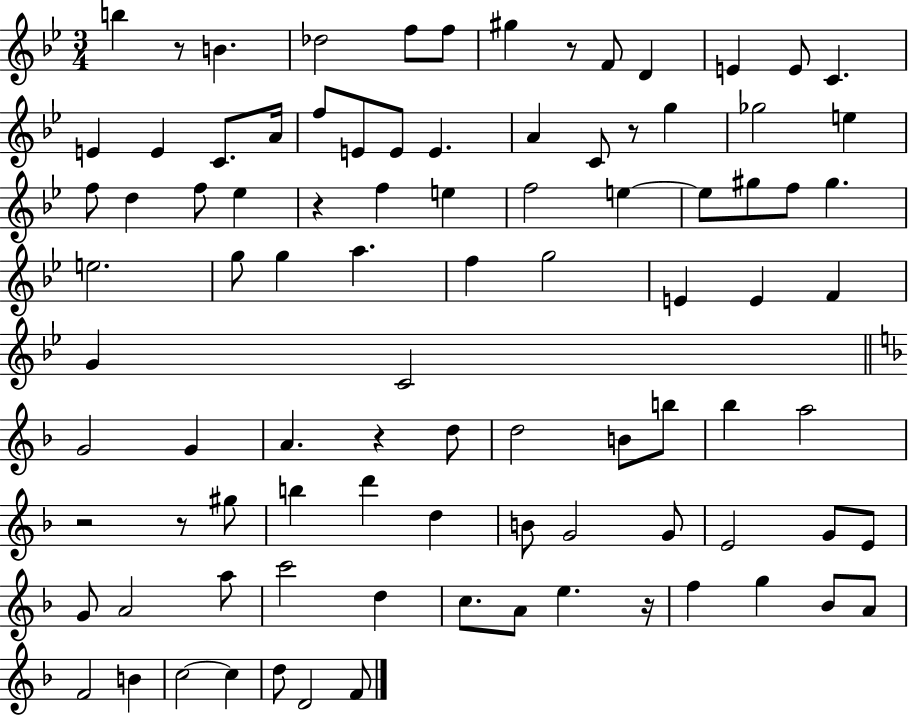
X:1
T:
M:3/4
L:1/8
K:Bb
=b2 z =B3 | _d4 f f | ^g2 z F D2 | =E2 =E C3 |
=E2 =E2 C3/2 A/2 | f =E =E =E3 | A2 C z g2 | _g4 =e2 |
f d2 f e2 | z2 f2 =e2 | f4 =e2- | =e ^g f ^g3 |
=e6 | g g2 a3 | f2 g4 | =E2 =E2 F2 |
G2 C4 ||
K:F
G4 G2 | A3 z2 d | d4 =B =b | b2 a4 |
z4 z ^g | =b2 d'2 d2 | =B G4 G | E4 G E |
G A4 a | c'4 d2 | c3/2 A e3 z/2 | f2 g2 B A |
F4 =B2 | c4- c2 | d D4 F |]